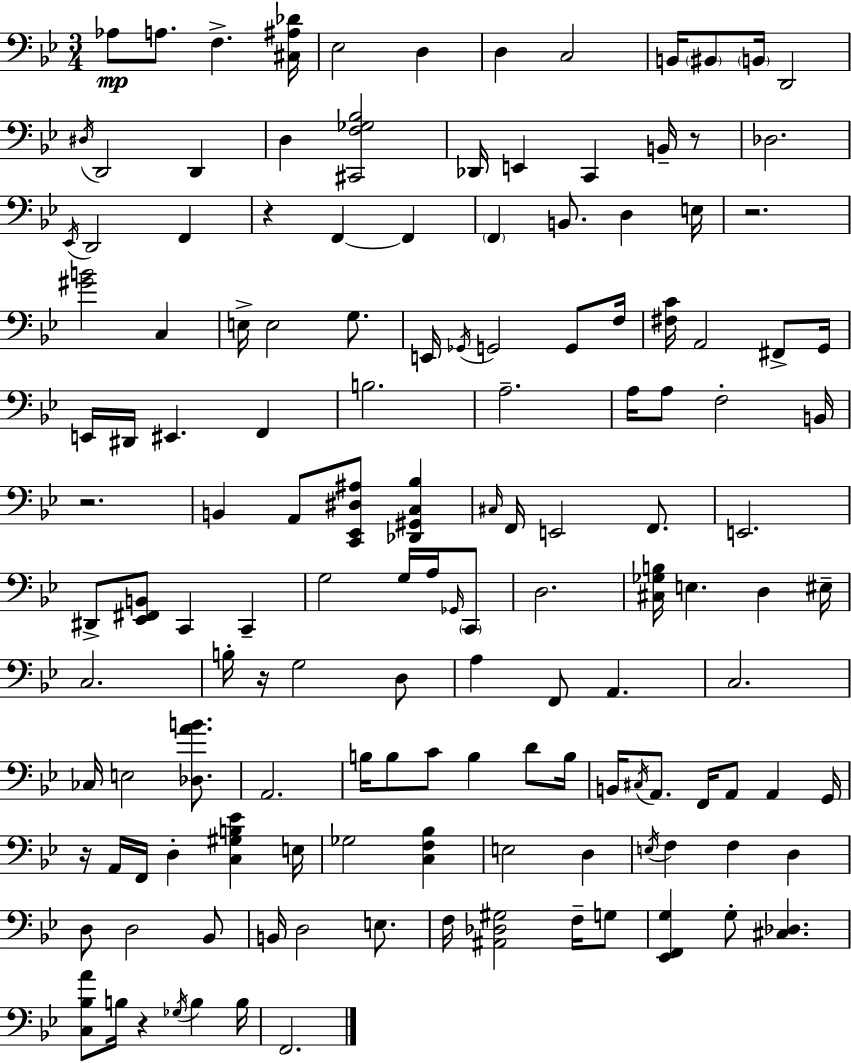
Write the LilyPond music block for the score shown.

{
  \clef bass
  \numericTimeSignature
  \time 3/4
  \key g \minor
  aes8\mp a8. f4.-> <cis ais des'>16 | ees2 d4 | d4 c2 | b,16 \parenthesize bis,8 \parenthesize b,16 d,2 | \break \acciaccatura { dis16 } d,2 d,4 | d4 <cis, f ges bes>2 | des,16 e,4 c,4 b,16-- r8 | des2. | \break \acciaccatura { ees,16 } d,2 f,4 | r4 f,4~ f,4 | \parenthesize f,4 b,8. d4 e16 | r2. | \break <gis' b'>2 c4 | e16-> e2 g8. | e,16 \acciaccatura { ges,16 } g,2 g,8 f16 | <fis c'>16 a,2 fis,8-> g,16 | \break e,16 dis,16 eis,4. f,4 | b2. | a2.-- | a16 a8 f2-. b,16 | \break r2. | b,4 a,8 <c, ees, dis ais>8 <des, gis, c bes>4 | \grace { cis16 } f,16 e,2 f,8. | e,2. | \break dis,8-> <ees, fis, b,>8 c,4 c,4-- | g2 g16 a16 \grace { ges,16 } \parenthesize c,8 | d2. | <cis ges b>16 e4. d4 eis16-- | \break c2. | b16-. r16 g2 d8 | a4 f,8 a,4. | c2. | \break ces16 e2 <des a' b'>8. | a,2. | b16 b8 c'8 b4 d'8 b16 | b,16 \acciaccatura { cis16 } a,8. f,16 a,8 a,4 g,16 | \break r16 a,16 f,16 d4-. <c gis b ees'>4 e16 | ges2 <c f bes>4 | e2 d4 | \acciaccatura { e16 } f4 f4 d4 | \break d8 d2 bes,8 | b,16 d2 e8. | f16 <ais, des gis>2 f16-- g8 | <ees, f, g>4 g8-. <cis des>4. | \break <c bes a'>8 b16 r4 \acciaccatura { ges16 } b4 b16 | f,2. | \bar "|."
}